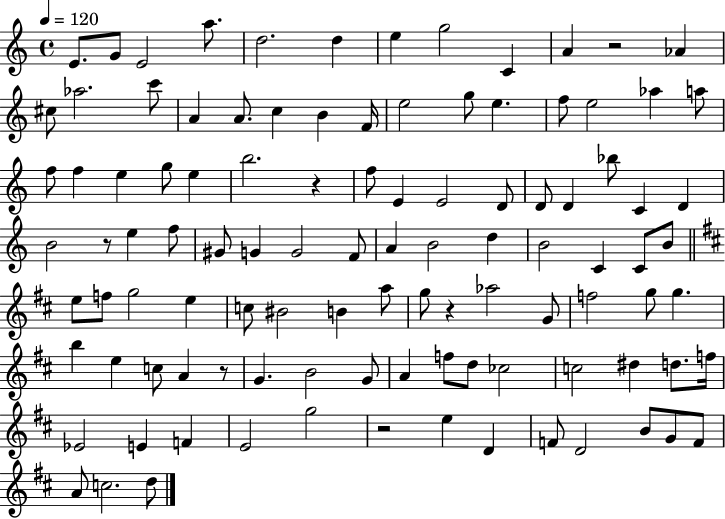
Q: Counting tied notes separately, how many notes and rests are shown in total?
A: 105